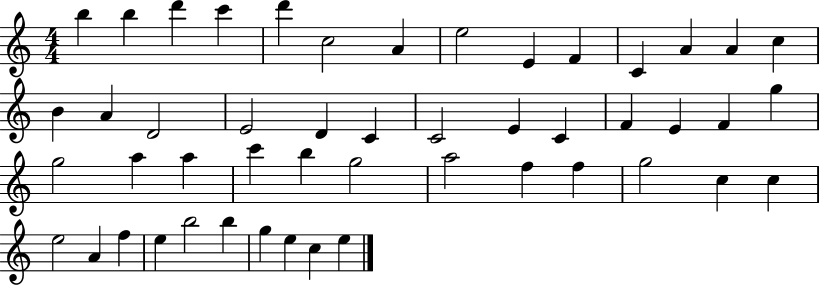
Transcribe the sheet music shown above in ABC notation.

X:1
T:
M:4/4
L:1/8
K:C
b2 b2 d'2 c'2 | d'2 c4 A2 | e4 E2 F2 | C2 A2 A2 c2 |
B2 A2 D4 | E4 D2 C2 | C4 E2 C2 | F2 E2 F2 g2 |
g4 a2 a2 | c'2 b2 g4 | a4 f2 f2 | g4 c2 c2 |
e4 A2 f2 | e2 b4 b2 | g2 e2 c2 e2 |]